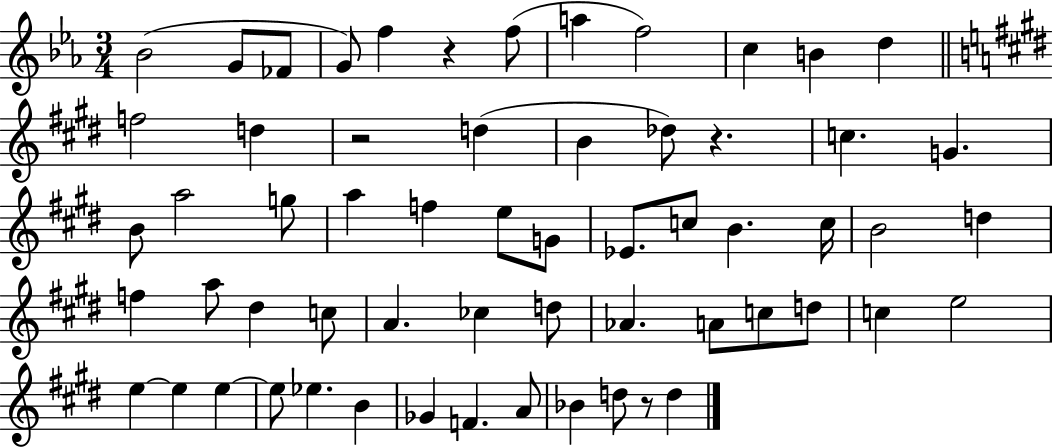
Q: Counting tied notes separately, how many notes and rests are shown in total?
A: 60